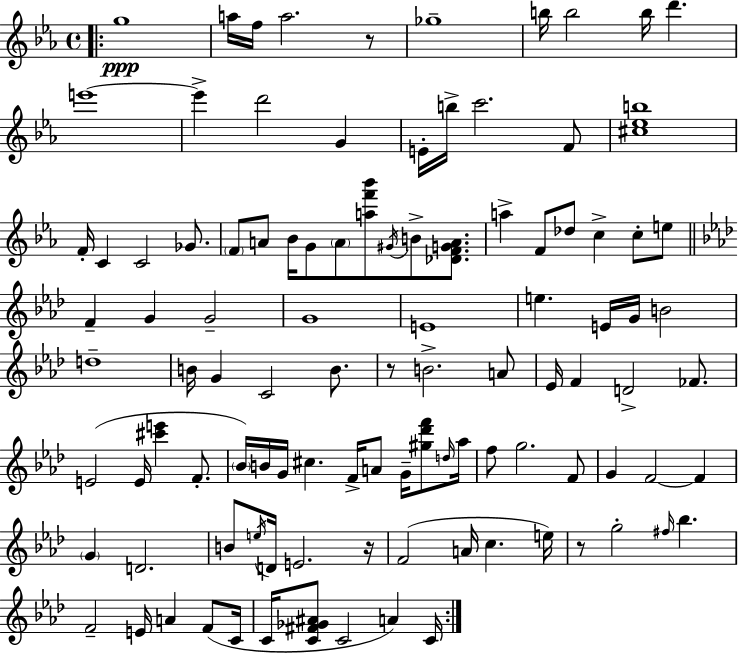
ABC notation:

X:1
T:
M:C
L:1/8
K:Cm
|: !ppp!g8 | =a/2 f/2 =a6 z | !tenuto!_g8 | =b/2 =b4 =b/2 d'3 |
=e'8- | !accent!=e'2 d'4 G2 | .=E/2 !accent!=b/2 c'6 F | [^ce=b]8 |
.F/2 C2 C4 _G3/2 | F =A B/2 G =A [=af'b'] {/^G/2} !accent!=B [_DF=G=A]3/2 | !accent!=a2 F _d !accent!c2 .c =e ||
K:Ab
!tenuto!F2 G2 !tenuto!G4 | G8 | =E8 | =e3 =E/2 G/2 =B4 |
!tenuto!=d8 | =B/2 G2 C4 =B3/2 | z !accent!=B6 =A | E/2 F2 !accent!=D4 _F3/2 |
(=E4 =E/2 [^c'=e']2 .F3/2 | B/2) =B/2 G/2 ^c3 !accent!F/2 =A !tenuto!G/2 [^gd'f'] {=d/2} _a/2 | f g6 F | G2 F4- F2 |
G2 =D6 | =B {/=e/2} =D/2 =E6 z/2 | (F4 =A/2 c3 =e/2) | z .g4 {^f/2} b3 |
!tenuto!F4 =E/2 =A2 (F C/2 | C/2 [C^F_G^A] C4 =A2) C/2 :|